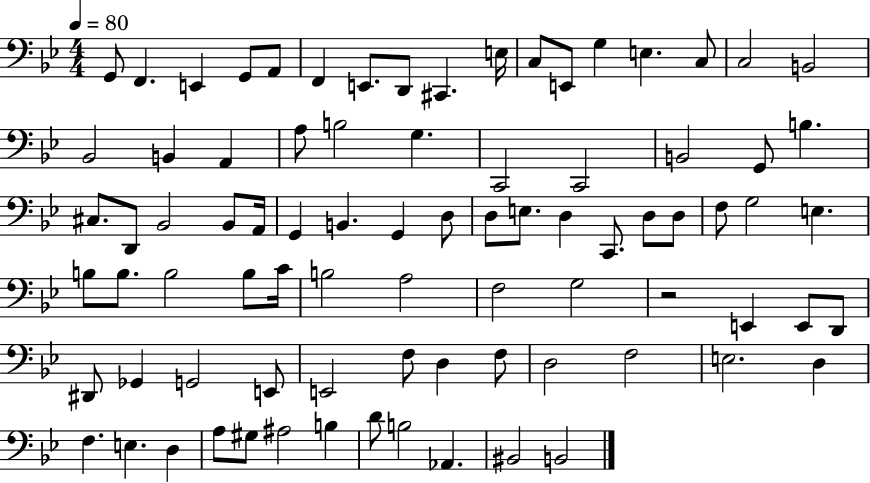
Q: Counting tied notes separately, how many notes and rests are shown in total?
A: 83